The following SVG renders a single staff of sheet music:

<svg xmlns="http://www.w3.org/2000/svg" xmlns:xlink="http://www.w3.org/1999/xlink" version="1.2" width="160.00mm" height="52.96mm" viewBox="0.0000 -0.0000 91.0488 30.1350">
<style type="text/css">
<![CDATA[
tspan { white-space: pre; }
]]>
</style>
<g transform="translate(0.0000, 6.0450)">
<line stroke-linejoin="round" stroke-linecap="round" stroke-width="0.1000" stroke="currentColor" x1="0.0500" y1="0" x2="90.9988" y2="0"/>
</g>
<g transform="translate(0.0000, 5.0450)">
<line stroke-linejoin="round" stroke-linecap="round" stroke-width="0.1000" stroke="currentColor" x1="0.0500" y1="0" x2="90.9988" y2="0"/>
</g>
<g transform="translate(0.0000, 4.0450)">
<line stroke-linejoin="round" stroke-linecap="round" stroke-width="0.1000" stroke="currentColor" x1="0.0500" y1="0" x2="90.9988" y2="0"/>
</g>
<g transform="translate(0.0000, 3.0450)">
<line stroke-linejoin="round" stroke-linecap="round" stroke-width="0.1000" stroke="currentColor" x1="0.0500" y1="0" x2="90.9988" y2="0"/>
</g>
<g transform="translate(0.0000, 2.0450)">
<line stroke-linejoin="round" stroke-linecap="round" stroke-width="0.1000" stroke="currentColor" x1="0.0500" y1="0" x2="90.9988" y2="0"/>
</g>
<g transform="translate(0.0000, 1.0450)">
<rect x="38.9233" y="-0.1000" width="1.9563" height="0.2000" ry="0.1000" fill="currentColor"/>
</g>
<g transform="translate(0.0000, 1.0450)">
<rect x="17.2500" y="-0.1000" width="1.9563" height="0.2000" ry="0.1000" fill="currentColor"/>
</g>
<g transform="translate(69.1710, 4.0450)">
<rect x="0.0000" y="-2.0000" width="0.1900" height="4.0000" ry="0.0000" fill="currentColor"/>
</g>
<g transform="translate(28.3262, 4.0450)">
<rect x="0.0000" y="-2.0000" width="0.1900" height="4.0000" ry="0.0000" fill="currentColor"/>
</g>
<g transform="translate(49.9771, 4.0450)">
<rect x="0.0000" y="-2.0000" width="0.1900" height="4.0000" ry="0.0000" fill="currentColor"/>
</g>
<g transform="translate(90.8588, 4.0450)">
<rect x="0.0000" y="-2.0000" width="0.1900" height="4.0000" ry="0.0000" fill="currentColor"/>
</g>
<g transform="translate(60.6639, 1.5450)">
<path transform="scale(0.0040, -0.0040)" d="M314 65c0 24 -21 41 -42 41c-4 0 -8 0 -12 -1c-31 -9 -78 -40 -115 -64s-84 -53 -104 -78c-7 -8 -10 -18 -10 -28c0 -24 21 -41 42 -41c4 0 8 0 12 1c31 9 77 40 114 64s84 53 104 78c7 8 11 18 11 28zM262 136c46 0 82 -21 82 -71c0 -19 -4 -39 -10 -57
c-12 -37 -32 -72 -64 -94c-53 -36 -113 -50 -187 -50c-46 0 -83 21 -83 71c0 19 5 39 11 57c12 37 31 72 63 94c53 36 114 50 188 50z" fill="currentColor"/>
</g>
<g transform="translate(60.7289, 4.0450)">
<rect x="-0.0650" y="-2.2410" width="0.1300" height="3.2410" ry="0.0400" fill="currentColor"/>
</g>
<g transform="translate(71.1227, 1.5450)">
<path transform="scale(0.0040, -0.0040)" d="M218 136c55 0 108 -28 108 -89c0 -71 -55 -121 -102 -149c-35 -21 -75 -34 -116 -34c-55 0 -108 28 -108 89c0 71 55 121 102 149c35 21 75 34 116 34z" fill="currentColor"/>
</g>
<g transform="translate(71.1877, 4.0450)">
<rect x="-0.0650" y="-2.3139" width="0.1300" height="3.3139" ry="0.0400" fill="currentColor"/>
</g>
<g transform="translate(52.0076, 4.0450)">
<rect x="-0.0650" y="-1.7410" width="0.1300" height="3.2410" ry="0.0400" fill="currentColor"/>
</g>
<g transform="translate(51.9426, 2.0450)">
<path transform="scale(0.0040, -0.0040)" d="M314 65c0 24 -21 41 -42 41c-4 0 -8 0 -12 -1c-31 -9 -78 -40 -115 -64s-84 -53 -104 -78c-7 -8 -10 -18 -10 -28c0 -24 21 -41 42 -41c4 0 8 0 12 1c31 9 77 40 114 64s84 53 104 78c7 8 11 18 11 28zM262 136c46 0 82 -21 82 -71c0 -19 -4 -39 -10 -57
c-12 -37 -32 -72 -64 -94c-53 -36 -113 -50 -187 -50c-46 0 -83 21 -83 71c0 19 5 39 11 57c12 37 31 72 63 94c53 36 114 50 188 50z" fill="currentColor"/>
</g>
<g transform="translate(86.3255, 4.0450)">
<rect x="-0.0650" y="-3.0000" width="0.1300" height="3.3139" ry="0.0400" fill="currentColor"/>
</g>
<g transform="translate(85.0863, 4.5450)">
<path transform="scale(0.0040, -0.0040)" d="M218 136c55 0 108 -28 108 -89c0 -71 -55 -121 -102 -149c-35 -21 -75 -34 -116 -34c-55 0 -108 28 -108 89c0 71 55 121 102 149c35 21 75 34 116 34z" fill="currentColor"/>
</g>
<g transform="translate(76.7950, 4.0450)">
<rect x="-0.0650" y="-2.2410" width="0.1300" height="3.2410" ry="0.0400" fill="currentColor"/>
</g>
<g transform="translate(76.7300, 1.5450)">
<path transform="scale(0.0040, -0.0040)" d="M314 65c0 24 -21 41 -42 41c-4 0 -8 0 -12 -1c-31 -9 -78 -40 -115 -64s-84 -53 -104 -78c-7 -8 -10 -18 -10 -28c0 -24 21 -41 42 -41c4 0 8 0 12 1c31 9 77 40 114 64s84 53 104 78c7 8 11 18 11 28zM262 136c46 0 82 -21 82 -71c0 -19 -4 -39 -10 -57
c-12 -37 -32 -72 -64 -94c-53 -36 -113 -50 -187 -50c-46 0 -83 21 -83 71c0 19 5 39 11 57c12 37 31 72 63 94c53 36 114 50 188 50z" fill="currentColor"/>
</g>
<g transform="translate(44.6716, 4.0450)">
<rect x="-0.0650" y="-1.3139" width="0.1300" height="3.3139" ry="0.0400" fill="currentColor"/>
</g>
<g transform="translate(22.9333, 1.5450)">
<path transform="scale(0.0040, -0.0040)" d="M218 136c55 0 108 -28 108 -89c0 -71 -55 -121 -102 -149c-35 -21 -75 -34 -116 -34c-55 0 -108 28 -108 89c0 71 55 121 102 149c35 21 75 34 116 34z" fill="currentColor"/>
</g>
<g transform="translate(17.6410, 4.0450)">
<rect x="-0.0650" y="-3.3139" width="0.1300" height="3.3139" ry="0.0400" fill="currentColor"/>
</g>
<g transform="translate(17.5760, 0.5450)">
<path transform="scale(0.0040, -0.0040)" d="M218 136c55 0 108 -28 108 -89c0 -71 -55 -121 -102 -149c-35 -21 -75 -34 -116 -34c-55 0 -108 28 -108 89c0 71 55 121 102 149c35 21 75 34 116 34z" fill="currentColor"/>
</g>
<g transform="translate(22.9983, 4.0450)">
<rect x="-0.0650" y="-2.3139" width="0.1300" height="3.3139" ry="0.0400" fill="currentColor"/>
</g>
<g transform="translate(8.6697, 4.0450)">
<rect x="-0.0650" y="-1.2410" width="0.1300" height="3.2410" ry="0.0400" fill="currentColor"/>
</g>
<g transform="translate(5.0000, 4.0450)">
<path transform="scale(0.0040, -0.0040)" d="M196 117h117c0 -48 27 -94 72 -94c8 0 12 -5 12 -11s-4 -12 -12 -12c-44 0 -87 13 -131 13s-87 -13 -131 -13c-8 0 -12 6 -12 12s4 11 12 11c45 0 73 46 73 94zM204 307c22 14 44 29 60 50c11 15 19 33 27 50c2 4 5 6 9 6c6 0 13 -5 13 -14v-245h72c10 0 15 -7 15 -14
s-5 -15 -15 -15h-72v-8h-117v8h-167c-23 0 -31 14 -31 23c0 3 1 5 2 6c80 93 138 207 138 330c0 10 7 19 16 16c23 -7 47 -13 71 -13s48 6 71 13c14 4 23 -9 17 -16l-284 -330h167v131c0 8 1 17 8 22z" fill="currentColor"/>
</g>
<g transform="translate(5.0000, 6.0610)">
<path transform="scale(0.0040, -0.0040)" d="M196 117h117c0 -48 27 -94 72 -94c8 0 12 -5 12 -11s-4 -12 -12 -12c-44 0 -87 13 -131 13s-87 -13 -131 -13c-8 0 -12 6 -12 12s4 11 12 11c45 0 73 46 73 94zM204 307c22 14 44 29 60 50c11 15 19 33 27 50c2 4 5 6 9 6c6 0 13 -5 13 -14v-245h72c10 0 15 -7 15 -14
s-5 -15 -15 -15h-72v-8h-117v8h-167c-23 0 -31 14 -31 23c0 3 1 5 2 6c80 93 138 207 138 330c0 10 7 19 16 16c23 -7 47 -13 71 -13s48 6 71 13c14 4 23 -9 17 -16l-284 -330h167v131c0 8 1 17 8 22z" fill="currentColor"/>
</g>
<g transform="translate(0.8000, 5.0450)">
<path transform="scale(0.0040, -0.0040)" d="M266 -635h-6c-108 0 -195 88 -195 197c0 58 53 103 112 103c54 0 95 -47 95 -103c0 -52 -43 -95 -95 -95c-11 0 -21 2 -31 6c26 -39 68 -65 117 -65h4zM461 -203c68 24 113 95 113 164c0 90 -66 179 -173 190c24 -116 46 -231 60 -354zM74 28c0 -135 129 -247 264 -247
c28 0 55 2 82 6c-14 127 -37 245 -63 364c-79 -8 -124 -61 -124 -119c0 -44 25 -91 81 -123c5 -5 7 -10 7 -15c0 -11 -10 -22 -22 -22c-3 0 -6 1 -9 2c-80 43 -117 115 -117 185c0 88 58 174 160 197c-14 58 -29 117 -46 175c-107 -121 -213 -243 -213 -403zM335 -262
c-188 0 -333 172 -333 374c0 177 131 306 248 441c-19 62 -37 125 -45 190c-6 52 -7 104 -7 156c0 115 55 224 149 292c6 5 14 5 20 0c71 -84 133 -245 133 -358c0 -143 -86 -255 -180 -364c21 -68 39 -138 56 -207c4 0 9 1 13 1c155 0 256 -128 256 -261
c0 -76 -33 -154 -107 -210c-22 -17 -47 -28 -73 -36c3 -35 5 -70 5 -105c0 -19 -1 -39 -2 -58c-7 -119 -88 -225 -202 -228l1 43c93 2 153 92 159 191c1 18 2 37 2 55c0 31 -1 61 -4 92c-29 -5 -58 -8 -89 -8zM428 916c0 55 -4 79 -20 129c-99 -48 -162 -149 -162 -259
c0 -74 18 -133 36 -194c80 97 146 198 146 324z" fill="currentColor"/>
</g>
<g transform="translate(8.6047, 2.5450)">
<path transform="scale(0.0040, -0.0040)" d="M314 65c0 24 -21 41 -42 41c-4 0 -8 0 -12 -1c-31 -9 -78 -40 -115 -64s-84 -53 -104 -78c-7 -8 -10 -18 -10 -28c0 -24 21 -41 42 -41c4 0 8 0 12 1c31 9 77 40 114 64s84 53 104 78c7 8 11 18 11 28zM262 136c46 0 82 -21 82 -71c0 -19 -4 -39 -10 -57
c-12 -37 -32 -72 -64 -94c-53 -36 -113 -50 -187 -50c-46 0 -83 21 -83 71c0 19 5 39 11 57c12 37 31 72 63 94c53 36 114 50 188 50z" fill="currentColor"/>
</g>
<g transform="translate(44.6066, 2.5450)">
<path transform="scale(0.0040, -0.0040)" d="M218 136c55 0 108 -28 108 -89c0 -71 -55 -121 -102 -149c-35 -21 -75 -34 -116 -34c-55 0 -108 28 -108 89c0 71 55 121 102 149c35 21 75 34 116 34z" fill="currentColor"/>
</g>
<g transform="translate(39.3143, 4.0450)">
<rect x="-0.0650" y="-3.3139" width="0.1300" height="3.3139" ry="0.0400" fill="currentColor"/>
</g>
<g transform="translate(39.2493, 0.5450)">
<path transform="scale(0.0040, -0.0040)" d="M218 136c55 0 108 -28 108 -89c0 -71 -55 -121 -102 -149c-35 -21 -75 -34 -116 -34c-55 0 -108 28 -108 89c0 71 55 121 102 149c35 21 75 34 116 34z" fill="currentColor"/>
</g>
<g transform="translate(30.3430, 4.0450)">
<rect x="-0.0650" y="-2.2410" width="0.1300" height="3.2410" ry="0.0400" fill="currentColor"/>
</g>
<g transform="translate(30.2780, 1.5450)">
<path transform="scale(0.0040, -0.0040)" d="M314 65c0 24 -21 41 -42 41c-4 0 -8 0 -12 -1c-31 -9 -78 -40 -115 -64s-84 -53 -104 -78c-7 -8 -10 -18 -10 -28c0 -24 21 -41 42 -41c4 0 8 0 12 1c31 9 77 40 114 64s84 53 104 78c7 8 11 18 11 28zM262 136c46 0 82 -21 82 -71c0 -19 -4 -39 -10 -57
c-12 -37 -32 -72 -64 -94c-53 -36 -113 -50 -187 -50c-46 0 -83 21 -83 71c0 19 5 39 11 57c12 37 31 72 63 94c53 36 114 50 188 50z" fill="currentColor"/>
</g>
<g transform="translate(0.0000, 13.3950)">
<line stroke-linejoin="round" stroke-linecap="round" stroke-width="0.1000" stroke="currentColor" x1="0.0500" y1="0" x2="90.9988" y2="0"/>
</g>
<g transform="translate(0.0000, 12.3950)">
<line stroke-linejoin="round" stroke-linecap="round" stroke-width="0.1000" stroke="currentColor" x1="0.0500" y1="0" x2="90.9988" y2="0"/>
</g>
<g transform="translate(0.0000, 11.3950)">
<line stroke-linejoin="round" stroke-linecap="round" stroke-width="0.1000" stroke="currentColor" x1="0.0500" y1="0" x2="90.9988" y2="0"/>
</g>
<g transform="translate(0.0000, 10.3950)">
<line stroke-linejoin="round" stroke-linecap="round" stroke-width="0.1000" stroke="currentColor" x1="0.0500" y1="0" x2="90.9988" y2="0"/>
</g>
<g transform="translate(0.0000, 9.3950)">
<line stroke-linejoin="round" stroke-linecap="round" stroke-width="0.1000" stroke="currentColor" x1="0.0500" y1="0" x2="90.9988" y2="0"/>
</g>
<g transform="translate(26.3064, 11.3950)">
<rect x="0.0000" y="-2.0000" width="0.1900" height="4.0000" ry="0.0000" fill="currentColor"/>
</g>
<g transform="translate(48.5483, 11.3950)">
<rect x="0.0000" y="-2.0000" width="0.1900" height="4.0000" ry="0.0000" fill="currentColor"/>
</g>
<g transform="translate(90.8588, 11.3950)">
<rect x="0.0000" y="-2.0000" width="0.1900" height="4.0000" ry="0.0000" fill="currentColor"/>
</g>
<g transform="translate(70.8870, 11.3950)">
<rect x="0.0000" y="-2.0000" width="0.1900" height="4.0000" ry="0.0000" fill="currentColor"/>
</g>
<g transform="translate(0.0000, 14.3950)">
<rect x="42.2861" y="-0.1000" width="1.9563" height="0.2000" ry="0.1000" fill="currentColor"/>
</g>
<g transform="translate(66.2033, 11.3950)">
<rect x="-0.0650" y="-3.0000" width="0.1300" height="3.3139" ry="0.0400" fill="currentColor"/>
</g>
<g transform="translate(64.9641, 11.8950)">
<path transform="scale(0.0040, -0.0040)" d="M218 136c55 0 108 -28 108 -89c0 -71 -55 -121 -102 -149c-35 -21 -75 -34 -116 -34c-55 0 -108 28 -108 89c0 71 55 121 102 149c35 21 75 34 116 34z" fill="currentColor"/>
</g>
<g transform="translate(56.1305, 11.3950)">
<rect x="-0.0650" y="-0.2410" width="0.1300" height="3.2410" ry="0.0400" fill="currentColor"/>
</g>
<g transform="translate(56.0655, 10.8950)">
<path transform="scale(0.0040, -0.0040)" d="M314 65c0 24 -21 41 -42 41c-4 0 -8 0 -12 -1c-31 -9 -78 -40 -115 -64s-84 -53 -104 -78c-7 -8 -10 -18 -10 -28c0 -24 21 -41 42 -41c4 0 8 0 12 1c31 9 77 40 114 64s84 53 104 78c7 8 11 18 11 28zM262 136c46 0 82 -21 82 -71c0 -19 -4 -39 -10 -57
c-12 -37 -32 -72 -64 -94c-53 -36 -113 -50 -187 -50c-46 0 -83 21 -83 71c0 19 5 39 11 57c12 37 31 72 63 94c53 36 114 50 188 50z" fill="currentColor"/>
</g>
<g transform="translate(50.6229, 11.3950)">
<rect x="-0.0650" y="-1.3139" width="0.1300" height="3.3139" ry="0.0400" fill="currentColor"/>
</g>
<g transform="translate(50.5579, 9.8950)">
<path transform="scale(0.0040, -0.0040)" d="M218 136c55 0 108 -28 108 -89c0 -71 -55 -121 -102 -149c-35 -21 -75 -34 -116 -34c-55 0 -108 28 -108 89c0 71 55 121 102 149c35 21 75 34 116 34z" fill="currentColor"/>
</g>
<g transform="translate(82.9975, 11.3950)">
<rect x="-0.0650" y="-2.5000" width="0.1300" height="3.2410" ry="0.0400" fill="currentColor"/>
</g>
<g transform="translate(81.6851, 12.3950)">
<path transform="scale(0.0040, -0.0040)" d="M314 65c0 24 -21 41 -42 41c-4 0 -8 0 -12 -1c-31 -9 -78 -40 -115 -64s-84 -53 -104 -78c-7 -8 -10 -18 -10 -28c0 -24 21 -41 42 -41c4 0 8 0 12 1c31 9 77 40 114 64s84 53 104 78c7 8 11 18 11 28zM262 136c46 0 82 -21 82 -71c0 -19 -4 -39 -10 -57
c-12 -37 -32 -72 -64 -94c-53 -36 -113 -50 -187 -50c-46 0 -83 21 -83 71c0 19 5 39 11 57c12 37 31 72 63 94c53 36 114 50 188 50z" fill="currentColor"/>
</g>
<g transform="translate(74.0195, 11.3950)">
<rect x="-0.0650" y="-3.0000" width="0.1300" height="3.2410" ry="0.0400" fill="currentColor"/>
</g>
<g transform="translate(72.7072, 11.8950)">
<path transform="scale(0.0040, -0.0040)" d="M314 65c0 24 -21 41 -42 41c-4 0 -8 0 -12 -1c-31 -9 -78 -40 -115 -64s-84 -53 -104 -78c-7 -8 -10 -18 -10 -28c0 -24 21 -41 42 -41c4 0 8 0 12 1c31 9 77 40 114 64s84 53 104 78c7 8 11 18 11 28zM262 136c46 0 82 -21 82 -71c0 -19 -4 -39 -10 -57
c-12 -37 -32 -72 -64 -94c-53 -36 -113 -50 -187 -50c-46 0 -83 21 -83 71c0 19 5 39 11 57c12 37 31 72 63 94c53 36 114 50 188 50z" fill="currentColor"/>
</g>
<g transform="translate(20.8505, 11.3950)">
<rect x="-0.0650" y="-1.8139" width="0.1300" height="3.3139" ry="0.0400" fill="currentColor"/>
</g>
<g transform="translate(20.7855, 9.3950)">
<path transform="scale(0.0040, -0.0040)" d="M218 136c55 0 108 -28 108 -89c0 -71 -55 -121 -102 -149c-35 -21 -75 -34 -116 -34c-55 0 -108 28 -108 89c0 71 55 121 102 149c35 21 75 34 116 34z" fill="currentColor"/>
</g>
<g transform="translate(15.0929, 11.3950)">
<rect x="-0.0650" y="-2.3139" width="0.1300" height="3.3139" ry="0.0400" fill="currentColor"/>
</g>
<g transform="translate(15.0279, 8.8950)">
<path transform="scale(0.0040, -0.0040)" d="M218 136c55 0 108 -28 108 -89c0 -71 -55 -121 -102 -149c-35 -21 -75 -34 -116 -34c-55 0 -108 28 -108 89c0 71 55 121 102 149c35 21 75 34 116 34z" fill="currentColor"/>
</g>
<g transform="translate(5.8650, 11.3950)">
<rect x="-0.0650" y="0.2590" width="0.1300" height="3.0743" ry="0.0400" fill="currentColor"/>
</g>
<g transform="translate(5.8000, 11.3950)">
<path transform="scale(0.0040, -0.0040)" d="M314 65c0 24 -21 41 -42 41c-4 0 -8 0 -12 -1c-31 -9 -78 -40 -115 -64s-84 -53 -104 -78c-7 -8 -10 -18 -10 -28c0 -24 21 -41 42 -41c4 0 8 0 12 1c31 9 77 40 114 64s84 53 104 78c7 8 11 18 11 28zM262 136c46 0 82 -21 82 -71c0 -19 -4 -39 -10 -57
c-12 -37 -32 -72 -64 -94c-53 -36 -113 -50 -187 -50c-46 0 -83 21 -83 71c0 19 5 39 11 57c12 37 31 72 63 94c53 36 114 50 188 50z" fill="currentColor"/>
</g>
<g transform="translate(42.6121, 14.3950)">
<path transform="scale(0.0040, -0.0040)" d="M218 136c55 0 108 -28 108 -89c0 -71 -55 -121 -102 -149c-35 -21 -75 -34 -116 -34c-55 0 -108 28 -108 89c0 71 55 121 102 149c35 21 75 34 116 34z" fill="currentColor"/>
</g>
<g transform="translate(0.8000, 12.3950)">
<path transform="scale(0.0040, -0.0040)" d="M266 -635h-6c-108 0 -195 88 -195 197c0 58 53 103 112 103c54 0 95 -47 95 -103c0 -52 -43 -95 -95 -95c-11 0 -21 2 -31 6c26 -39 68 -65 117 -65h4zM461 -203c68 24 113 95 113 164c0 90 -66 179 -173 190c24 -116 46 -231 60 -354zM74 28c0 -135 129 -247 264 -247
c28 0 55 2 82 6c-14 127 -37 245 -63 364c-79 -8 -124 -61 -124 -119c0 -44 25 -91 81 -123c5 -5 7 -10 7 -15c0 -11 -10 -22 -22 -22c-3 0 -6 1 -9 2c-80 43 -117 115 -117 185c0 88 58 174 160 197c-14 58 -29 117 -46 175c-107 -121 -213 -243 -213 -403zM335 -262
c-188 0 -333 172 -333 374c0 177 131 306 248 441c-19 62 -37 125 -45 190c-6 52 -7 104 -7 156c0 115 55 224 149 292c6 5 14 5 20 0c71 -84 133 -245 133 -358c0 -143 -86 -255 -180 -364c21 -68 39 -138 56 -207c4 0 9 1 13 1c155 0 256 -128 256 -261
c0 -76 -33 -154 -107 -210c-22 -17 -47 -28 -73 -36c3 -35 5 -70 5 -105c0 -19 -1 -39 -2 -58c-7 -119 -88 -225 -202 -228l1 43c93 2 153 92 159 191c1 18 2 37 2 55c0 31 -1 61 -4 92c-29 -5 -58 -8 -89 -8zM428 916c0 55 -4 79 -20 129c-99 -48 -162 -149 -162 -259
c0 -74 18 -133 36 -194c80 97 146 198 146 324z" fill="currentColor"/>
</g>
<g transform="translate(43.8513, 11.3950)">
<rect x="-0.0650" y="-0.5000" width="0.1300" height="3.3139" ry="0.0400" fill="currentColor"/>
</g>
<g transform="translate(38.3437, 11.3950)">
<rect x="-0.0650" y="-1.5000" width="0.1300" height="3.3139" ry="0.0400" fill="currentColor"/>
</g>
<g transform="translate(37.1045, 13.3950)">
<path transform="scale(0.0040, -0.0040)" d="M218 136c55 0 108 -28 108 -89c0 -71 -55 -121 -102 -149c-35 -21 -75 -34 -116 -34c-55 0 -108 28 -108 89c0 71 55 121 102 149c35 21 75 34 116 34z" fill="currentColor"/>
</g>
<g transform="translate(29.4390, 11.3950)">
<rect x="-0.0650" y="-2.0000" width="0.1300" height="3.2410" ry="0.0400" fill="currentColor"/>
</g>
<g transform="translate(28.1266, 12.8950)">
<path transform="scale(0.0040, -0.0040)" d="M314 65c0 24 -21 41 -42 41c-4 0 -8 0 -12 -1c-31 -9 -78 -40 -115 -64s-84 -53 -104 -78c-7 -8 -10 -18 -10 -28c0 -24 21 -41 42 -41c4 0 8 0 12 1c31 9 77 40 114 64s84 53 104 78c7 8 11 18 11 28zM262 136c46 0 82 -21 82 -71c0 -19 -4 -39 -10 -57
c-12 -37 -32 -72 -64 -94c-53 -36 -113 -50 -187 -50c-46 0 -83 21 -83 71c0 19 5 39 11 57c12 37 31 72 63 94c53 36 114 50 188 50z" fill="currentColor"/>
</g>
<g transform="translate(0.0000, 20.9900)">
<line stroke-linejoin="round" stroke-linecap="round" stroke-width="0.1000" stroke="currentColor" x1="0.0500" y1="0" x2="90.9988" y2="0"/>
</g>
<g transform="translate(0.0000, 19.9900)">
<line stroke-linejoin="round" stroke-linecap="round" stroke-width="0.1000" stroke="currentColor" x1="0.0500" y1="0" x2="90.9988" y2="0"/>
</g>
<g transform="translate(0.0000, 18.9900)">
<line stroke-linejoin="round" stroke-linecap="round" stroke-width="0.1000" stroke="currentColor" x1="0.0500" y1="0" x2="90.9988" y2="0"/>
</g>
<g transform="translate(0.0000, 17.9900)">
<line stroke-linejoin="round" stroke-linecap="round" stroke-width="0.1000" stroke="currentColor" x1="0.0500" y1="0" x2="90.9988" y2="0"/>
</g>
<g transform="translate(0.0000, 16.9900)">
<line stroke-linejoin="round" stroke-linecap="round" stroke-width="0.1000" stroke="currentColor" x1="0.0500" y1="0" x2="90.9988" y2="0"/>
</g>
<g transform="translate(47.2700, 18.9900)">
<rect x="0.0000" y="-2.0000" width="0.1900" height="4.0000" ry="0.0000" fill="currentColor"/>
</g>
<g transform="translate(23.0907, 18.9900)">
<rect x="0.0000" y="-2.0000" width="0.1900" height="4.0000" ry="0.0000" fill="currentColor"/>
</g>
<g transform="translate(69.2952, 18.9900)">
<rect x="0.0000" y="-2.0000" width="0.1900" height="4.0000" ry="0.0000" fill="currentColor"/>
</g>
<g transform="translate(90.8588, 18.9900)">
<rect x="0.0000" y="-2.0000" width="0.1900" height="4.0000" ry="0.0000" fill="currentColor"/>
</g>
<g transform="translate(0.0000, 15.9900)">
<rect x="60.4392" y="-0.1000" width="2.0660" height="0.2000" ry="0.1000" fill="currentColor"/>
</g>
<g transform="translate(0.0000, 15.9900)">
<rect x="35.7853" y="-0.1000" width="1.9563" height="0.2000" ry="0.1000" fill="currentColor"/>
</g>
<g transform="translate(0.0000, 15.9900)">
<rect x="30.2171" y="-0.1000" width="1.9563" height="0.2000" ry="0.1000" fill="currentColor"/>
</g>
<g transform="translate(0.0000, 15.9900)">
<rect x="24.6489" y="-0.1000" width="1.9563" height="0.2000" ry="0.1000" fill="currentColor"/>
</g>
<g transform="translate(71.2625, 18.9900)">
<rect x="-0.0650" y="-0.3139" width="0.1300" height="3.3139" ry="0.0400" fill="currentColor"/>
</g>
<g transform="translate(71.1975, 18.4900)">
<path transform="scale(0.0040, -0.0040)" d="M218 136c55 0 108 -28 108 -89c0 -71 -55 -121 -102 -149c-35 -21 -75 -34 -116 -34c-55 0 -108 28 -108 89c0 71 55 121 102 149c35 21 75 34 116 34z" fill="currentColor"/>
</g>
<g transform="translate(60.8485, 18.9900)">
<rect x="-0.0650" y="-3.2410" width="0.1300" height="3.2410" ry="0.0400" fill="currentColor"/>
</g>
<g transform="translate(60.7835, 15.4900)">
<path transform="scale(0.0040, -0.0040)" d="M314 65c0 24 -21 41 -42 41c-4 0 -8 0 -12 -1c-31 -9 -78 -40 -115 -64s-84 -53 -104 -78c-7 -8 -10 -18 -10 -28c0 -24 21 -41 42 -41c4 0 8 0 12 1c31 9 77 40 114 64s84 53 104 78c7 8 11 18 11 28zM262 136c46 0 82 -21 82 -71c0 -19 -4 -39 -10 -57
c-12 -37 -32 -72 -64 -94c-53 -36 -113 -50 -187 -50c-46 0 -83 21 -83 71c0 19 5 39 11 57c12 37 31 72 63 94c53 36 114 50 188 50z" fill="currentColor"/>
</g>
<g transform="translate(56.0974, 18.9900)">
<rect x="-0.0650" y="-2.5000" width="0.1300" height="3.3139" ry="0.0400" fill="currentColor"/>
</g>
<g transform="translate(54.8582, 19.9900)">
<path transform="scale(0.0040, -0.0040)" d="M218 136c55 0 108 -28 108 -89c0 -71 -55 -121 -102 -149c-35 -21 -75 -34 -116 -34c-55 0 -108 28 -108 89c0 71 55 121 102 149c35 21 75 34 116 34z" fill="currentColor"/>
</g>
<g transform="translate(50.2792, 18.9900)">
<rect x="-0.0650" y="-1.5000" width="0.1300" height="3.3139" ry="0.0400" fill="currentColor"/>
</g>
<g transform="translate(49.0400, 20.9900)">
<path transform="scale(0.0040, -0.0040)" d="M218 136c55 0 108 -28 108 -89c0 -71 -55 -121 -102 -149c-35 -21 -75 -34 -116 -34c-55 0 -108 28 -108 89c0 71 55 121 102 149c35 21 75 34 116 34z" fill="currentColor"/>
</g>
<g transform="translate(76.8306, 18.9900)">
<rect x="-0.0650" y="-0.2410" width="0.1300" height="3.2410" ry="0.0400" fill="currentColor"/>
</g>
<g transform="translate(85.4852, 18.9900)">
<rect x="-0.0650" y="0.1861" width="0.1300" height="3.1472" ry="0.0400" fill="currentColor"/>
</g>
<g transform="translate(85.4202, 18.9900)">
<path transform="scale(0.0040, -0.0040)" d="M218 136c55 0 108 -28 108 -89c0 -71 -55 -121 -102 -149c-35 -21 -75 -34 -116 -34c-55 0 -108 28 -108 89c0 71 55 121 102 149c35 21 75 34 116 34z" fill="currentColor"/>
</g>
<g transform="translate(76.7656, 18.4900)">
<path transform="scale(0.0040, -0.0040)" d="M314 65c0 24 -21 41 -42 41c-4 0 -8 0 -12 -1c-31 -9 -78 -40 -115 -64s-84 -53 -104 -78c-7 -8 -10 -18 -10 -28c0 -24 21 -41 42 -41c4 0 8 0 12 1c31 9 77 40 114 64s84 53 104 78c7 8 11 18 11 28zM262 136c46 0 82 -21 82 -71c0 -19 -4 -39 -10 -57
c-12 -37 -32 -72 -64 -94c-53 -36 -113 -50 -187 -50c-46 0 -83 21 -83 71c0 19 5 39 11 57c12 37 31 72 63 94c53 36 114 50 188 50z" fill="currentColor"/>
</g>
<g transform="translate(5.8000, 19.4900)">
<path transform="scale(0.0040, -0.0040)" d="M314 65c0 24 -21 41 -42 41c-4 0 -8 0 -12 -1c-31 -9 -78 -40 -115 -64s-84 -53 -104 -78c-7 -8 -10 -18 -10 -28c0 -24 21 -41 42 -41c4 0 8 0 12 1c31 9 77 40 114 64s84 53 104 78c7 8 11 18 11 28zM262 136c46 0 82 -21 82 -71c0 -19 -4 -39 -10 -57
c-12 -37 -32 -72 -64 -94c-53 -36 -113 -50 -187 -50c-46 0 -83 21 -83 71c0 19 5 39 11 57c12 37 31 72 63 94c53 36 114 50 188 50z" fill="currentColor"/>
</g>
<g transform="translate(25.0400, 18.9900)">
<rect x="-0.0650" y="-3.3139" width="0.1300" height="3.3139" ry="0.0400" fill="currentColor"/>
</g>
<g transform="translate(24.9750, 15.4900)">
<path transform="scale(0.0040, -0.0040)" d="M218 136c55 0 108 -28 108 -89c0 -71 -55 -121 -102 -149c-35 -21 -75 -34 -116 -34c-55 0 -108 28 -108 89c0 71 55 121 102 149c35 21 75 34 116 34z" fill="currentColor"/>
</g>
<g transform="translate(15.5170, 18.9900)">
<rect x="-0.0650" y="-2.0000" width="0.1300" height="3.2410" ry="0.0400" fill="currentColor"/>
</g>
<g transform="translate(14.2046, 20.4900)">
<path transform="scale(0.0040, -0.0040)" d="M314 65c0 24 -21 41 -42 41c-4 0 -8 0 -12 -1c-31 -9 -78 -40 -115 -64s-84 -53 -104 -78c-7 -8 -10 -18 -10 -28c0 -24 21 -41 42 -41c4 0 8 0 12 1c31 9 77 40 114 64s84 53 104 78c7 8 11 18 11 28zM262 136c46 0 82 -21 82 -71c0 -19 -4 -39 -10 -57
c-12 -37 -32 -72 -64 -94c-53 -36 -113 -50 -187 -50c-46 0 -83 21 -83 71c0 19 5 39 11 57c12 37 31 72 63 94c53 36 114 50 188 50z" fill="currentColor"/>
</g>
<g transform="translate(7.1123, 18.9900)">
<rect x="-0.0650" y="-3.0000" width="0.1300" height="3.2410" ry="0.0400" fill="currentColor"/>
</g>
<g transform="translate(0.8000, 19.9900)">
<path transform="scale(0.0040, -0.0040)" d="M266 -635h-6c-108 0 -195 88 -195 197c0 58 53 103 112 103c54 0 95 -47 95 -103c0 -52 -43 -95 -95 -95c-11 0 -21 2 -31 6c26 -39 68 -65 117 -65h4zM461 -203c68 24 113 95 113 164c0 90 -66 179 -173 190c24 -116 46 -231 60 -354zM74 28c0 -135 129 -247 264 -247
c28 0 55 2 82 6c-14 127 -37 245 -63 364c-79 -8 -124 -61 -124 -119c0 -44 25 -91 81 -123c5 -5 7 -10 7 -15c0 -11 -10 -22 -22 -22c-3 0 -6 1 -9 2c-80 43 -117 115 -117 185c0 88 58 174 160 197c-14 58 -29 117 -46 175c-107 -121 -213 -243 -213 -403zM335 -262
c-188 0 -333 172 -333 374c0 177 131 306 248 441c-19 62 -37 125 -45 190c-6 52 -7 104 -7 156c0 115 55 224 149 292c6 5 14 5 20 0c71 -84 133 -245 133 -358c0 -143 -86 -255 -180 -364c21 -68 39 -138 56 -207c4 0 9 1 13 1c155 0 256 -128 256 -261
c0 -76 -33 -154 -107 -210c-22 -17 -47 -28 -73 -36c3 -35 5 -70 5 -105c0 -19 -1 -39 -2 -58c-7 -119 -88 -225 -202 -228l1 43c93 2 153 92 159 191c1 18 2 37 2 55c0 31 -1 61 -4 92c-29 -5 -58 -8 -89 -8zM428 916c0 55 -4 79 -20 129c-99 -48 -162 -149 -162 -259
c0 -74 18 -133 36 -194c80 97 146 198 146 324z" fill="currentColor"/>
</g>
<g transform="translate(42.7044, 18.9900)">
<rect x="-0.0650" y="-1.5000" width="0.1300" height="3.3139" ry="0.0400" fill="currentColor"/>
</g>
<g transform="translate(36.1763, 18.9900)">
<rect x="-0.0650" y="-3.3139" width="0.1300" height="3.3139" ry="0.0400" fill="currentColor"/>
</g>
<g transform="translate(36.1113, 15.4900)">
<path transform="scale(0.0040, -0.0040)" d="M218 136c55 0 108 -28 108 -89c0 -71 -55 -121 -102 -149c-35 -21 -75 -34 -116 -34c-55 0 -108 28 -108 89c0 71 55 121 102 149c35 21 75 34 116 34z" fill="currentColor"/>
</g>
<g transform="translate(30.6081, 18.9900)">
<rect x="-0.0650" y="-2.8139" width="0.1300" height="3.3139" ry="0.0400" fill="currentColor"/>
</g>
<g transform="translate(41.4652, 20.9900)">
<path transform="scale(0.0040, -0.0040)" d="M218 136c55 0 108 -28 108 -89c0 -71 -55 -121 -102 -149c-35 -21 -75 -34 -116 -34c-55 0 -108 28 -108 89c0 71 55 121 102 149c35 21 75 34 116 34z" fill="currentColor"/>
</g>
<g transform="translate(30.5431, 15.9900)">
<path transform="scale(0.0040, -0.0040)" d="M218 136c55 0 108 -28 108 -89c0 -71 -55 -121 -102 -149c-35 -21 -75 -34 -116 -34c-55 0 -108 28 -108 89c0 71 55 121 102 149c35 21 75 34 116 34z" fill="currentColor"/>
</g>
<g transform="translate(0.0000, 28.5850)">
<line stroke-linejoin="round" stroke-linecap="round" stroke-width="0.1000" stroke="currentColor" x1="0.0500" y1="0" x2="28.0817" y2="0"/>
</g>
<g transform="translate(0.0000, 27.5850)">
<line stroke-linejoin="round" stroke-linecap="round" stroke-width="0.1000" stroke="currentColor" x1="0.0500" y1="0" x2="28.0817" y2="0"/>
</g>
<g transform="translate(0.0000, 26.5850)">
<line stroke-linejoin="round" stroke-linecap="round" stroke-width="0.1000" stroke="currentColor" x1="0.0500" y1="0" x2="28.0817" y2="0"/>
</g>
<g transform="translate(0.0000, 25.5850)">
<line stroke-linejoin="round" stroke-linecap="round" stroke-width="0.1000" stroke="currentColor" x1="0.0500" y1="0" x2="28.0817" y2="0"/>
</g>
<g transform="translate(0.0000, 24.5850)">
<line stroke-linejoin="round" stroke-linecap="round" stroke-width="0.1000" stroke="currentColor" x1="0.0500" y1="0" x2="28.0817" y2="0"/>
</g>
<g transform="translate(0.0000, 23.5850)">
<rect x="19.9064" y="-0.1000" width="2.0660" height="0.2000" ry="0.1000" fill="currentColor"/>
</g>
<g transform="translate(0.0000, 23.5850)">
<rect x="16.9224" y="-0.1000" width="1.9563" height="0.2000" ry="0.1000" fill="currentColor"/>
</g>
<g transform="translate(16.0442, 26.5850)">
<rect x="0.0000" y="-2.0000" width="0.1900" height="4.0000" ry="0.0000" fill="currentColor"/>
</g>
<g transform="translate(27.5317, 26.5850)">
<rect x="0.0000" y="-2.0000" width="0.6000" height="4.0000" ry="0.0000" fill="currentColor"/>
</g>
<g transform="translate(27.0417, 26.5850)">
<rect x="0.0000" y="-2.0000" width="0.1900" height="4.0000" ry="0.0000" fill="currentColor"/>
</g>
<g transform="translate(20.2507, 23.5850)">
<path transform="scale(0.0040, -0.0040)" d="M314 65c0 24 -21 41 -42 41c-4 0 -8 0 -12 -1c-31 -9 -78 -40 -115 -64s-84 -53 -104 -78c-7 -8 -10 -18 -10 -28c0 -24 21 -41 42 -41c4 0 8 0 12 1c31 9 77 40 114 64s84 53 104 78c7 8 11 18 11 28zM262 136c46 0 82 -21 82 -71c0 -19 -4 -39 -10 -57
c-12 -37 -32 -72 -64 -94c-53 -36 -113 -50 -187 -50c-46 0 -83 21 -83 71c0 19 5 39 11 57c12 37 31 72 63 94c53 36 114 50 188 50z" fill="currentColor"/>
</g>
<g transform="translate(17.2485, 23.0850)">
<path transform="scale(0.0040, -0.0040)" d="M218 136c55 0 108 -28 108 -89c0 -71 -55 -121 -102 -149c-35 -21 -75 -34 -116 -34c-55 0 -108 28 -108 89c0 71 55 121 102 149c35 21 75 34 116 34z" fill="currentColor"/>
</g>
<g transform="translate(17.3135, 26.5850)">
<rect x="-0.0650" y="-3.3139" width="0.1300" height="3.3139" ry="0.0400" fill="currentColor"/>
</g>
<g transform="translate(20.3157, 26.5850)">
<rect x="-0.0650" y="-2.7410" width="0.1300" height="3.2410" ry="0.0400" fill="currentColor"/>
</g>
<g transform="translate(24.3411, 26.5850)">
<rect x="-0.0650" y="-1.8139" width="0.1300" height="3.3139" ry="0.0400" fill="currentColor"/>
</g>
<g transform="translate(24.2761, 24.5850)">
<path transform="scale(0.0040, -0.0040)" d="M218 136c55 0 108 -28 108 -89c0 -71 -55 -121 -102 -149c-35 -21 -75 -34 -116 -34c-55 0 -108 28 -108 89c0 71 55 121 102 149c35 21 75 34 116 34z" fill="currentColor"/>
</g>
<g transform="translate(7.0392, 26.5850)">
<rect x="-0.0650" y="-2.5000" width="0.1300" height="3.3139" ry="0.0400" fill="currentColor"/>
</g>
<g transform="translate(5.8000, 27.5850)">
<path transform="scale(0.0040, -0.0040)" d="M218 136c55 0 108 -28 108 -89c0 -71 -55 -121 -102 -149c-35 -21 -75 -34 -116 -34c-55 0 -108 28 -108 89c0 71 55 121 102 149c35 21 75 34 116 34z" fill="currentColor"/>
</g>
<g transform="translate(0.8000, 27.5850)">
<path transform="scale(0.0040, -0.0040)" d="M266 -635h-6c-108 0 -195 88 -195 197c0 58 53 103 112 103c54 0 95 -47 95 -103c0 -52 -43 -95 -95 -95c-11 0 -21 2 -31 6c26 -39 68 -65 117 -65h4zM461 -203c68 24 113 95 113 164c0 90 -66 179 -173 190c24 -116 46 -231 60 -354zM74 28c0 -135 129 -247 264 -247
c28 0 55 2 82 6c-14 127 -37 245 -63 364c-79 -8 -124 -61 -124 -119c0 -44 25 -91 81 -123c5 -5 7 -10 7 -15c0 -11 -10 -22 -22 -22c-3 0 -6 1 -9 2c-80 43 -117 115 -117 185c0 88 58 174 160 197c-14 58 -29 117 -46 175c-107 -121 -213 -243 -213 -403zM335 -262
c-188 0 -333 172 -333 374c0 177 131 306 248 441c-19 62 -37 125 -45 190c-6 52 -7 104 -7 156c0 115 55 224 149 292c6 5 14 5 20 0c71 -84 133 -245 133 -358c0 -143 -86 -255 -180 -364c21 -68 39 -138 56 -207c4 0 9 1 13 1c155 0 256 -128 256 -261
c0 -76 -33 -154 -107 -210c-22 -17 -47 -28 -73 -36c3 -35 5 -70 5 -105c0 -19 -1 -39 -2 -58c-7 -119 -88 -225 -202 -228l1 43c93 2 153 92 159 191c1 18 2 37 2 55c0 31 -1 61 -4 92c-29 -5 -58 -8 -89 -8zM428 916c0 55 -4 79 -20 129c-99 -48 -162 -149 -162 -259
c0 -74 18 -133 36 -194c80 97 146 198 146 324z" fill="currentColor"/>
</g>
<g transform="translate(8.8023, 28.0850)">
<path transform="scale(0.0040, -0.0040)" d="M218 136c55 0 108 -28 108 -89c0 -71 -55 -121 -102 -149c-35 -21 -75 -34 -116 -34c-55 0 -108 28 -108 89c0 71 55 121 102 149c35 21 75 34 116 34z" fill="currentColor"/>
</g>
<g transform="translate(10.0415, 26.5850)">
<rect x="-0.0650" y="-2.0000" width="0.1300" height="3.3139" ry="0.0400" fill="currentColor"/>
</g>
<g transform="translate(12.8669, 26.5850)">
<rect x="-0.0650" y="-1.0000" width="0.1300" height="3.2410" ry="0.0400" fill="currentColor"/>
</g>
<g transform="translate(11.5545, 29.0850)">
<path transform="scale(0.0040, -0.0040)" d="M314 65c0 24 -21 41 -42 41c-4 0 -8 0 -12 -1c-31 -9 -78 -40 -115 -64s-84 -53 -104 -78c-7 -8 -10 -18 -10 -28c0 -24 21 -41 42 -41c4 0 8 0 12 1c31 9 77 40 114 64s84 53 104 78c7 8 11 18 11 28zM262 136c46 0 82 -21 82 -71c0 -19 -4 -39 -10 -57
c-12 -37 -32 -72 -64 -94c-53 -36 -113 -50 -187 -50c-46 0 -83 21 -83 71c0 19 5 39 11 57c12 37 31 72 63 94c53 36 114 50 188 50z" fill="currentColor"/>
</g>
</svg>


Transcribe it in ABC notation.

X:1
T:
M:4/4
L:1/8
K:C
e4 b2 g2 | g4 b2 e2 | f4 g4 | g2 g4 A2 |
B4 g2 f2 | F4 E2 C2 | e2 c4 A2 | A4 G4 |
A4 F4 | b2 a2 b2 E2 | E2 G2 b4 | c2 c4 B2 |
G2 F2 D4 | b2 a4 f2 |]